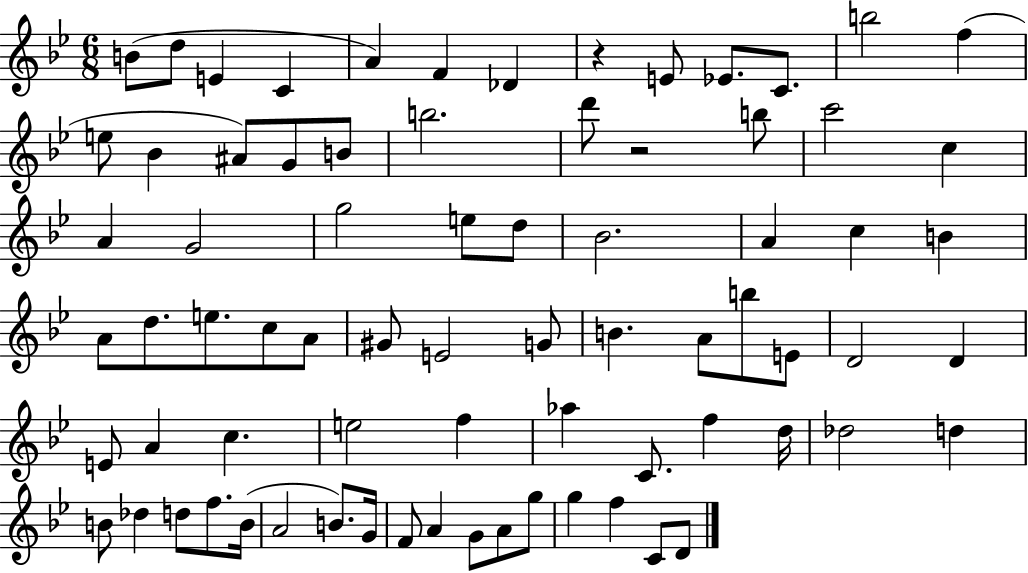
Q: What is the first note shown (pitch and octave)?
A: B4